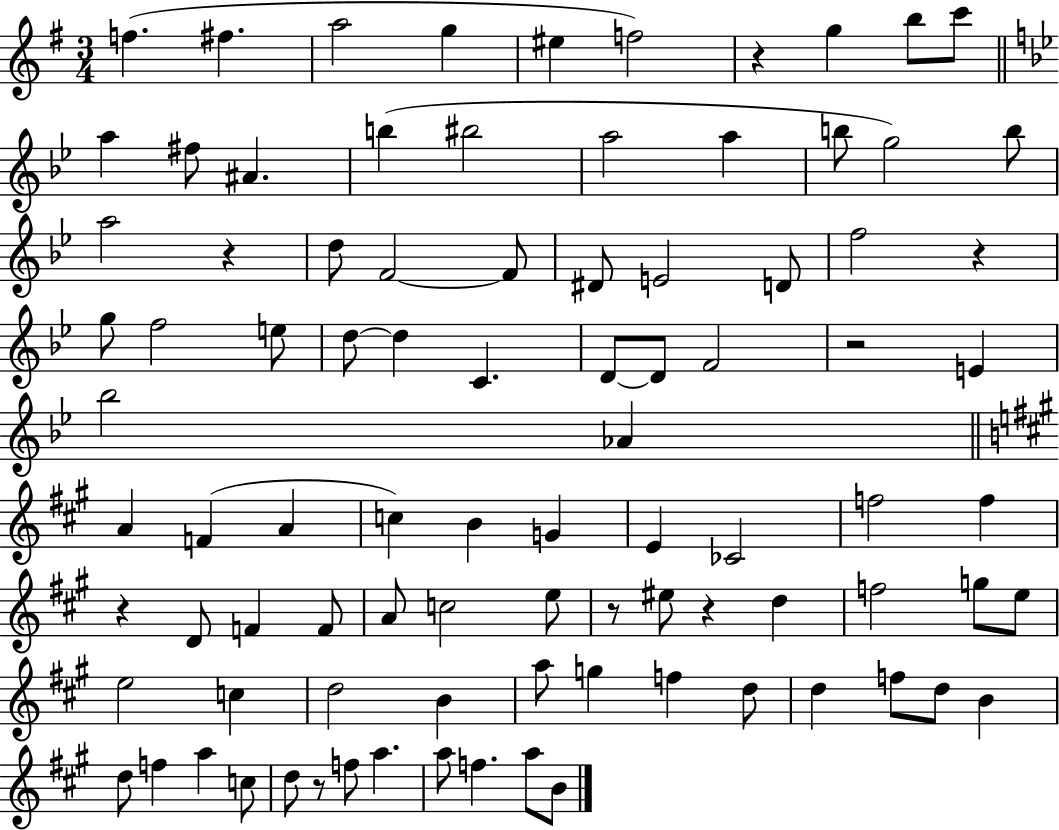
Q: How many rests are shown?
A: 8